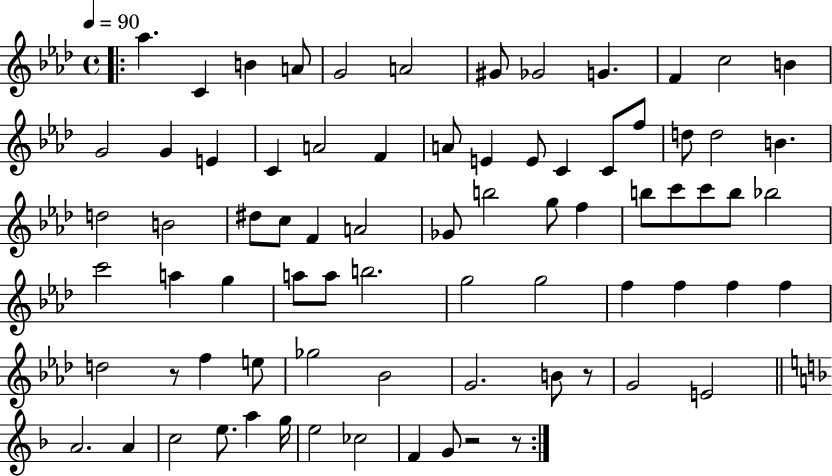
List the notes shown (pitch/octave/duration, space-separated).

Ab5/q. C4/q B4/q A4/e G4/h A4/h G#4/e Gb4/h G4/q. F4/q C5/h B4/q G4/h G4/q E4/q C4/q A4/h F4/q A4/e E4/q E4/e C4/q C4/e F5/e D5/e D5/h B4/q. D5/h B4/h D#5/e C5/e F4/q A4/h Gb4/e B5/h G5/e F5/q B5/e C6/e C6/e B5/e Bb5/h C6/h A5/q G5/q A5/e A5/e B5/h. G5/h G5/h F5/q F5/q F5/q F5/q D5/h R/e F5/q E5/e Gb5/h Bb4/h G4/h. B4/e R/e G4/h E4/h A4/h. A4/q C5/h E5/e. A5/q G5/s E5/h Cb5/h F4/q G4/e R/h R/e